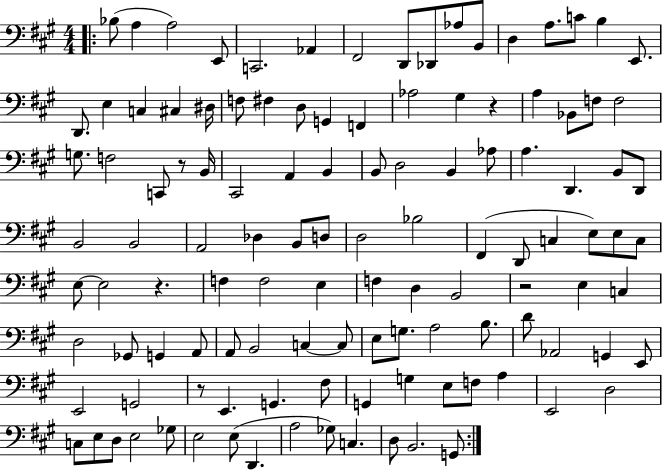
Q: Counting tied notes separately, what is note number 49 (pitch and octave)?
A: B2